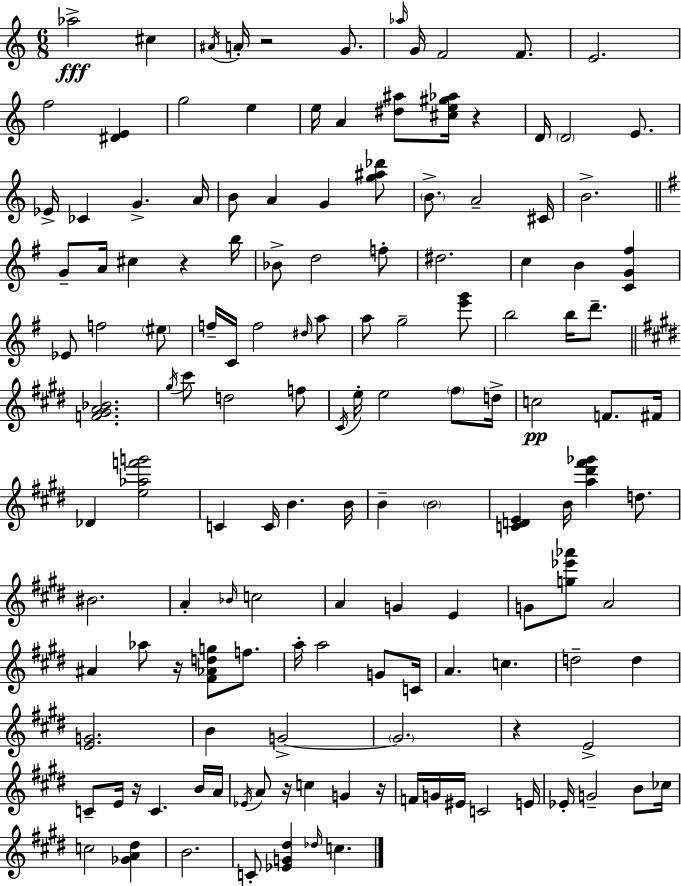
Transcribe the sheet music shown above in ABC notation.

X:1
T:
M:6/8
L:1/8
K:Am
!fff!!accent!_a4 ^c2 | {/^A/2} .=A/2 z4 G3/2 | {_a/2} G/2 F4 F3/2 | E6 |
f4 [^DE]2 | g4 e2 | e/2 A2 [^d^a] [^ce^g_a]/2 z2 | D/2 D4 E3/2 |
!accent!_E/2 _C2 !accent!G3 A/2 | B A2 G2 [g^a_d'] | !accent!B3/2 !tenuto!A4 ^C/2 | !accent!B6 ||
K:G
!tenuto!G A/2 ^c2 z2 b/2 | !accent!_B d4 .=f | ^d6 | c2 B2 [CGf]2 |
_E =f4 ^e | !tenuto!=f/2 C/2 =f4 {^d/2} a | a !tenuto!g4 [e'g'] | b4 b/2 !tenuto!d'3/2 ||
K:E
[=FGA_B]6 | {/g/2} c' =d4 =f | {/C/2} .e/2 e4 f !accent!=d/2 | !pp!=c4 =F3/2 ^F/2 |
_D2 [e_a=f'=g']4 | =C2 =C/2 B3 B/2 | !tenuto!B2 B4 | [=C=DE]2 B/2 [a^d'f'_g']2 =d3/2 |
^B6 | .A2 {_B/2} =c4 | A2 =G2 E2 | =G [=g_e'_a'] =A4 |
^A2 _a z/2 [F_A=d=g] =f3/2 | .a/2 a4 =G =C/2 | A3 =c3 | !tenuto!=d4 =d2 |
[E=G]6 | B2 !accent!=G4- | =G6 | z2 !accent!E4 |
!tenuto!=C E/2 z/2 =C3 B/2 A/2 | {/_E/2} A z/2 =c2 =G2 z/2 | =F/2 =G/2 ^E/2 =C4 =E/2 | ._E/2 !tenuto!=G4 B _c/2 |
=c4 [_GAd]2 | B6 | .=C [_E=Gd]2 {_d/2} =c3 |]